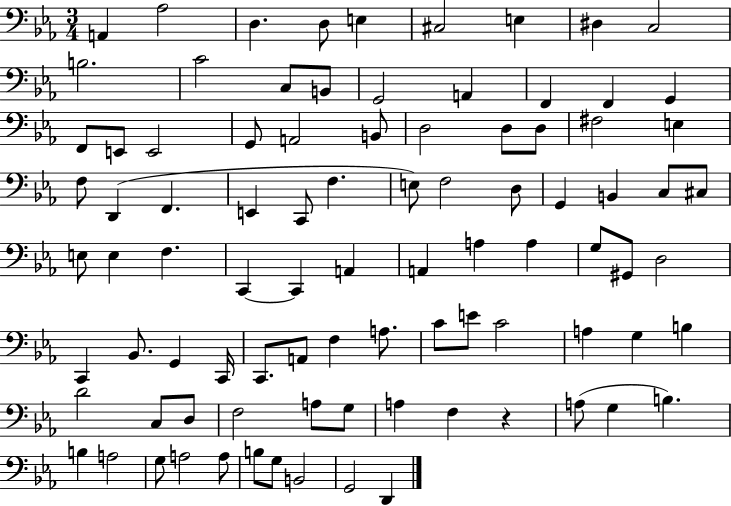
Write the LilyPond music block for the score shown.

{
  \clef bass
  \numericTimeSignature
  \time 3/4
  \key ees \major
  a,4 aes2 | d4. d8 e4 | cis2 e4 | dis4 c2 | \break b2. | c'2 c8 b,8 | g,2 a,4 | f,4 f,4 g,4 | \break f,8 e,8 e,2 | g,8 a,2 b,8 | d2 d8 d8 | fis2 e4 | \break f8 d,4( f,4. | e,4 c,8 f4. | e8) f2 d8 | g,4 b,4 c8 cis8 | \break e8 e4 f4. | c,4~ c,4 a,4 | a,4 a4 a4 | g8 gis,8 d2 | \break c,4 bes,8. g,4 c,16 | c,8. a,8 f4 a8. | c'8 e'8 c'2 | a4 g4 b4 | \break d'2 c8 d8 | f2 a8 g8 | a4 f4 r4 | a8( g4 b4.) | \break b4 a2 | g8 a2 a8 | b8 g8 b,2 | g,2 d,4 | \break \bar "|."
}